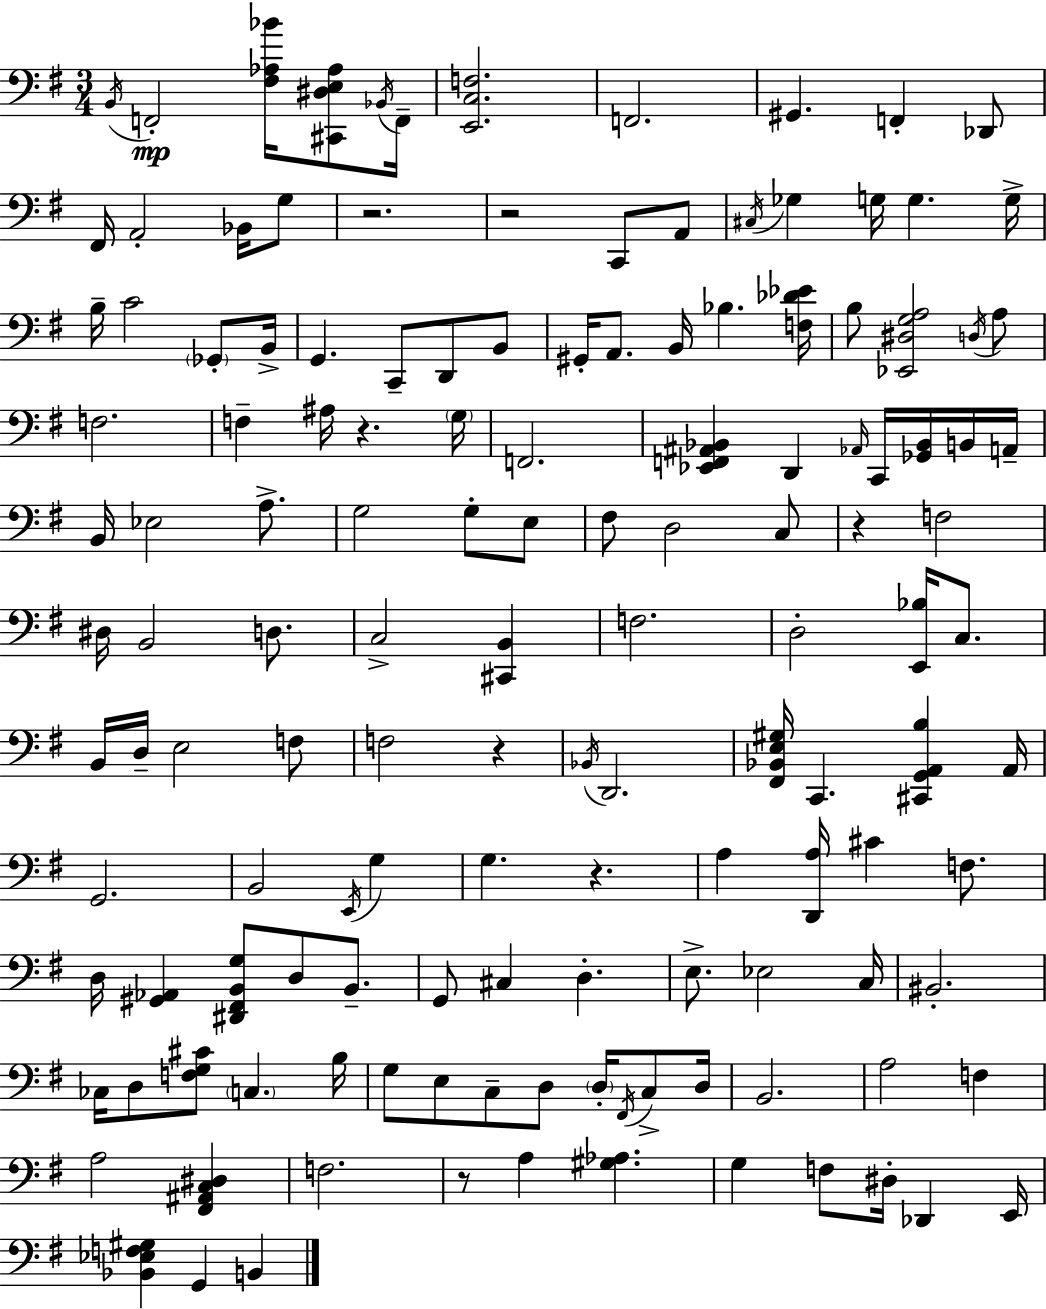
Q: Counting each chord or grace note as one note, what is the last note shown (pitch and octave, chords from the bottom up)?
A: B2